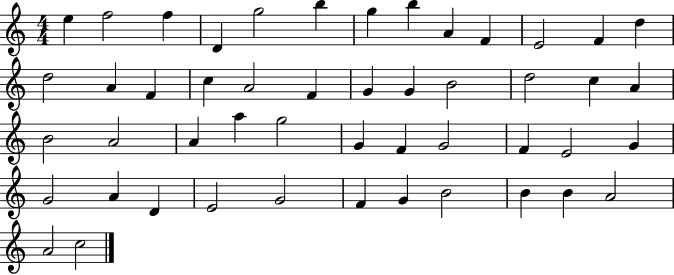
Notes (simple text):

E5/q F5/h F5/q D4/q G5/h B5/q G5/q B5/q A4/q F4/q E4/h F4/q D5/q D5/h A4/q F4/q C5/q A4/h F4/q G4/q G4/q B4/h D5/h C5/q A4/q B4/h A4/h A4/q A5/q G5/h G4/q F4/q G4/h F4/q E4/h G4/q G4/h A4/q D4/q E4/h G4/h F4/q G4/q B4/h B4/q B4/q A4/h A4/h C5/h